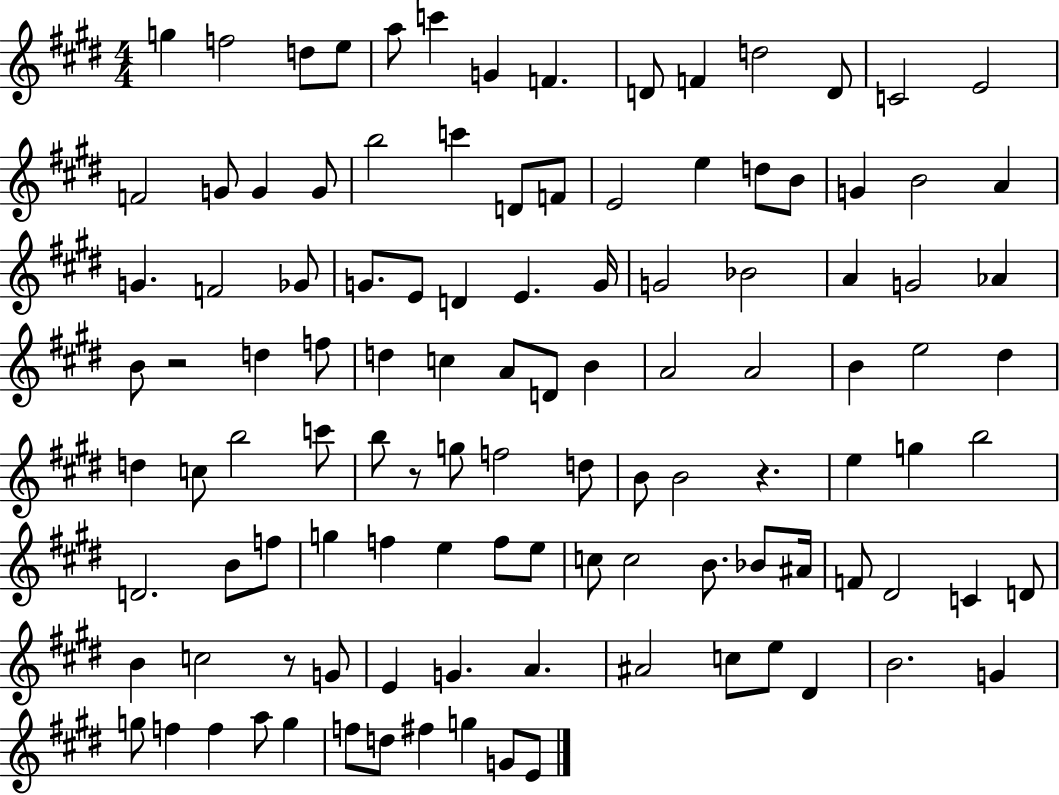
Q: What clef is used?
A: treble